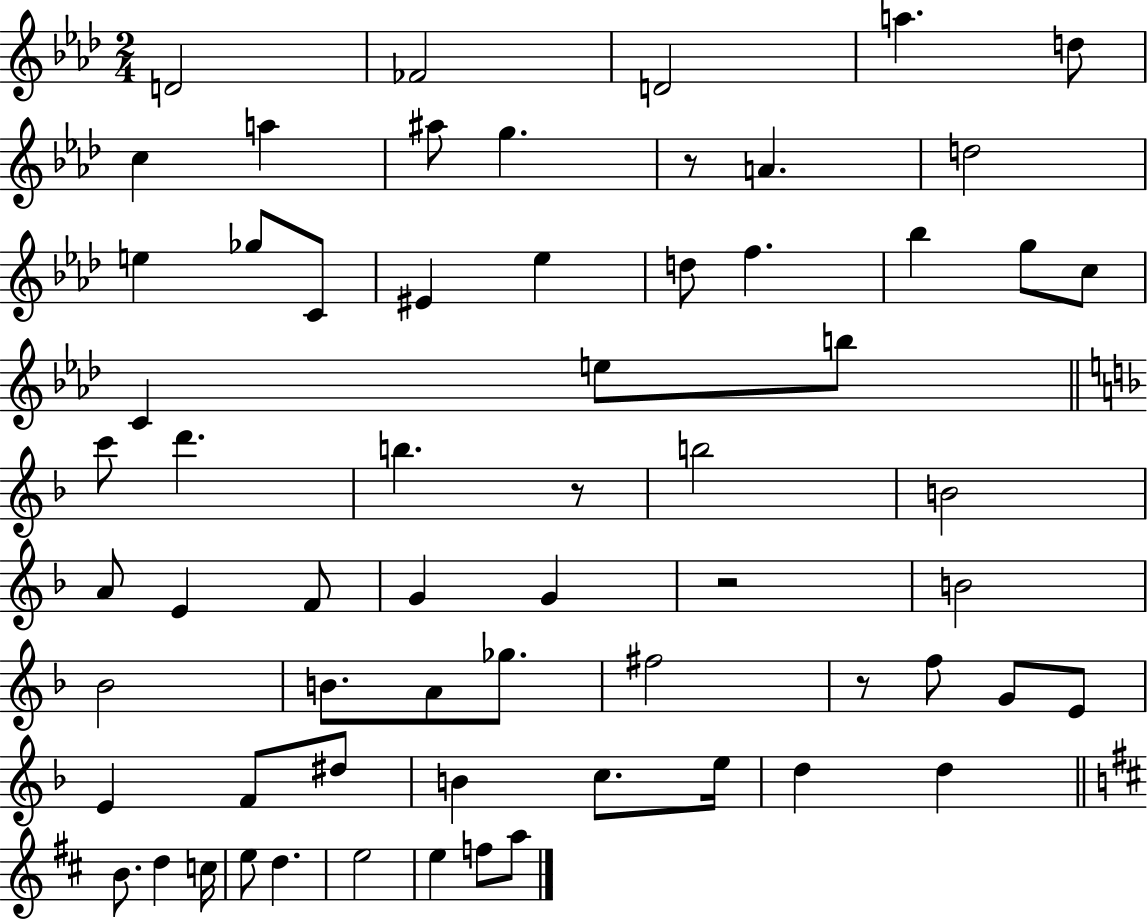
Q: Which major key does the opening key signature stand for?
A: Ab major